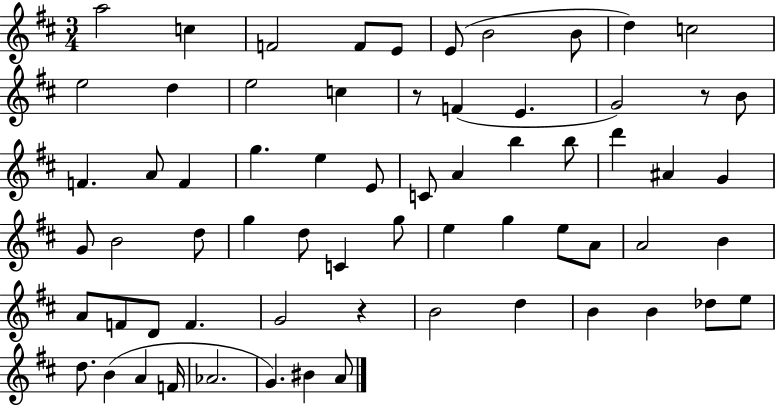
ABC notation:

X:1
T:
M:3/4
L:1/8
K:D
a4 =c2 | =F4 =F E | (E B4 B | d2) =c4 |
e4 d2 | e4 =c2 | z (=F2 E3 | G4) z B |
=F3 A =F2 | g3 e2 E | =C A2 b2 b | d'2 ^A2 G2 |
G B4 d | g2 d =C2 g | e2 g2 e A | A4 B2 |
A =F D =F3 | G4 z2 | B4 d2 | B2 B2 _d e |
d3/2 (B2 A2 =F/2 | _A6 | G3) ^B2 A |]